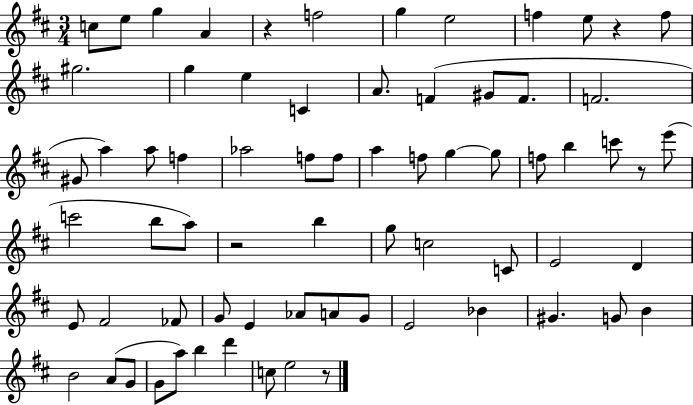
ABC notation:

X:1
T:
M:3/4
L:1/8
K:D
=c e g2 A2 | z2 =f4 | g2 e4 | =f2 e z2 =f |
^g6 | g2 e2 =C2 | A3/2 (=F2 ^G =F3/2 | =F6 |
^G a2) a =f2 | _a4 =f =f | a2 =f g2- g | =f b2 =c' z (e' |
=c'4 b a) | z4 b2 | g =c4 =C | E4 D2 |
E F4 _F | G E2 _A =A G | E4 _B2 | ^G3 =G B2 |
B4 (A G | G a) b2 d'2 | =c e4 z |]